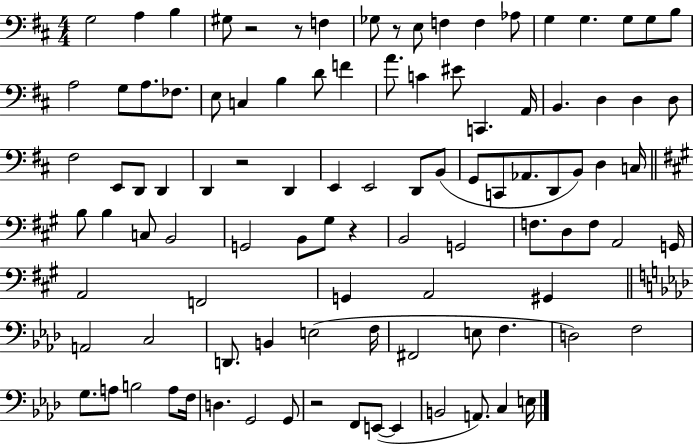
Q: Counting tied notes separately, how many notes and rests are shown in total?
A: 101